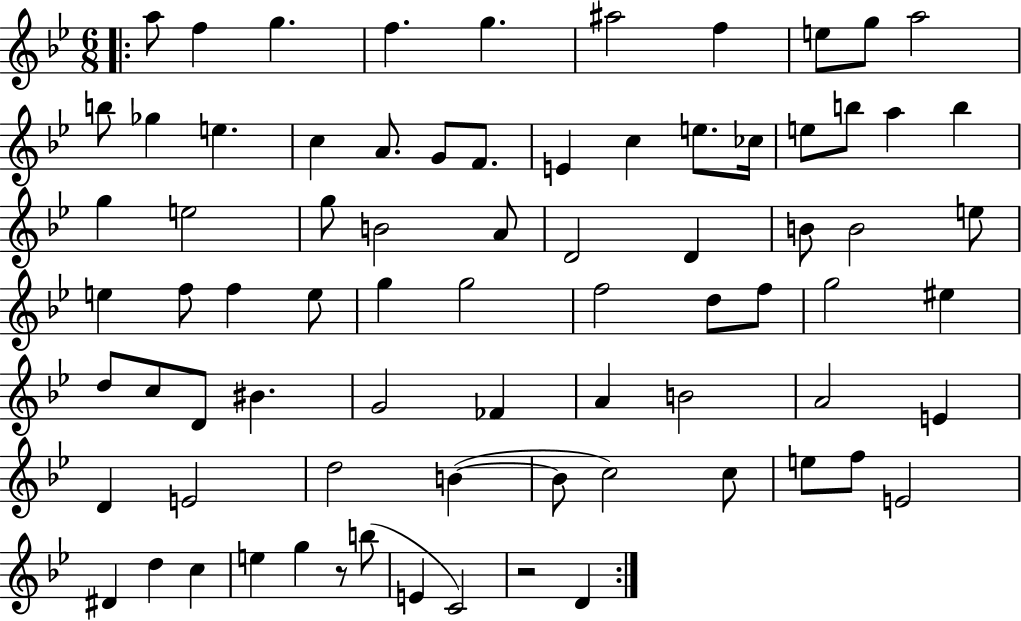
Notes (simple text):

A5/e F5/q G5/q. F5/q. G5/q. A#5/h F5/q E5/e G5/e A5/h B5/e Gb5/q E5/q. C5/q A4/e. G4/e F4/e. E4/q C5/q E5/e. Cb5/s E5/e B5/e A5/q B5/q G5/q E5/h G5/e B4/h A4/e D4/h D4/q B4/e B4/h E5/e E5/q F5/e F5/q E5/e G5/q G5/h F5/h D5/e F5/e G5/h E#5/q D5/e C5/e D4/e B#4/q. G4/h Fb4/q A4/q B4/h A4/h E4/q D4/q E4/h D5/h B4/q B4/e C5/h C5/e E5/e F5/e E4/h D#4/q D5/q C5/q E5/q G5/q R/e B5/e E4/q C4/h R/h D4/q